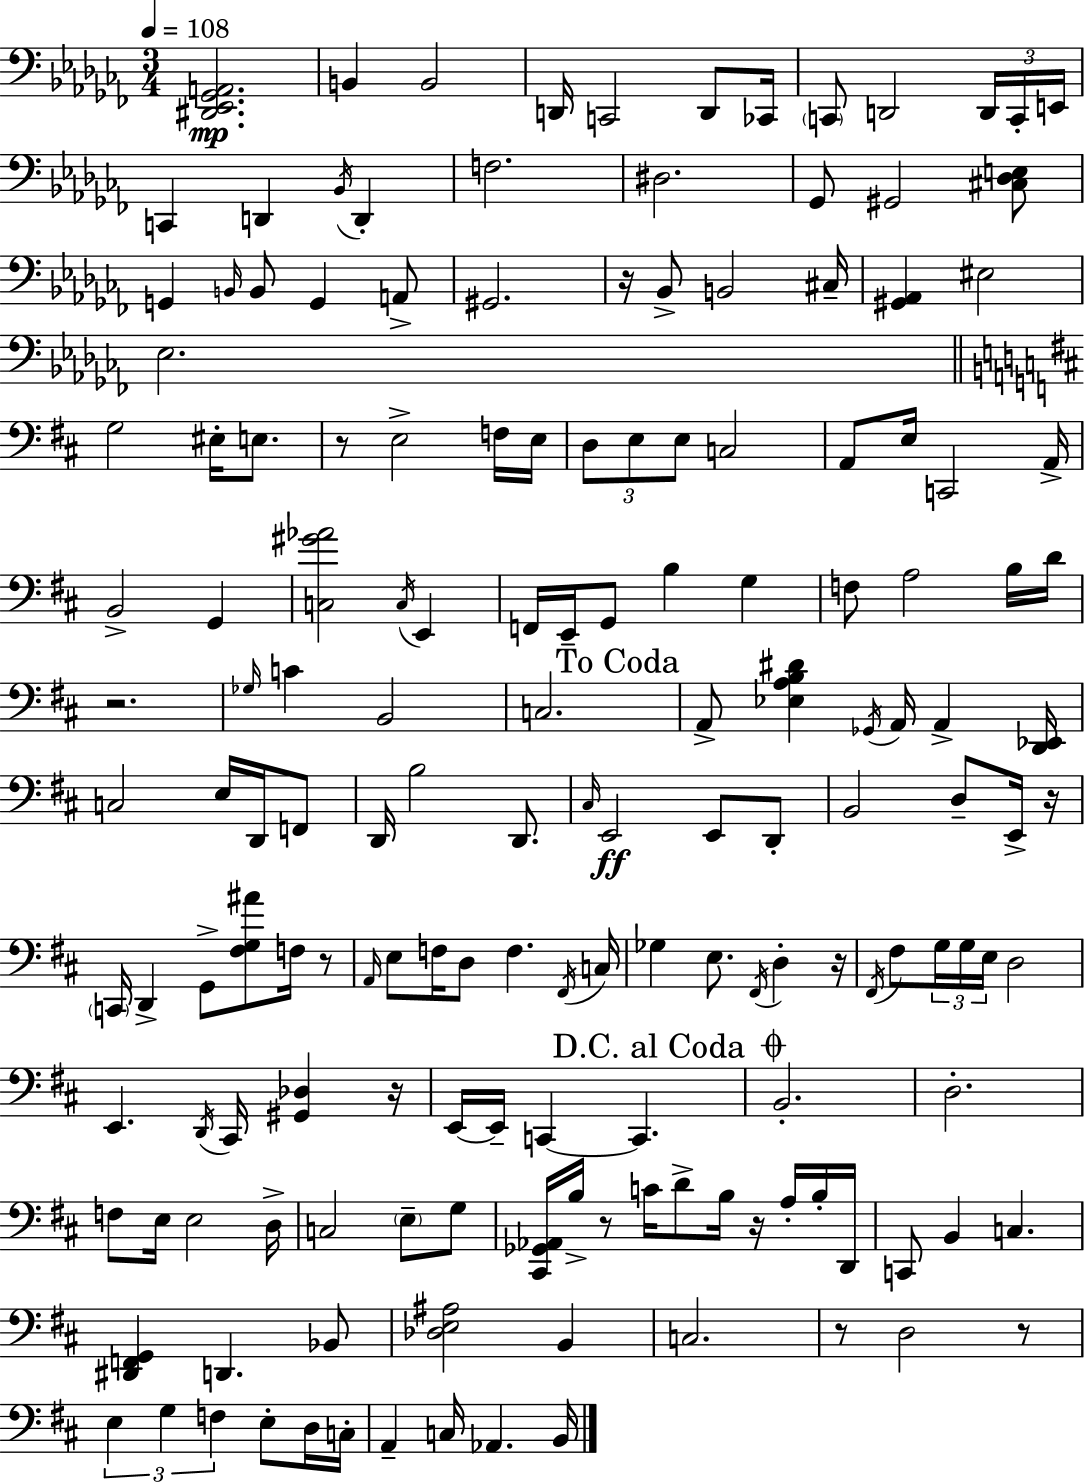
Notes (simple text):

[D#2,Eb2,Gb2,A2]/h. B2/q B2/h D2/s C2/h D2/e Cb2/s C2/e D2/h 3(D2/s C2/s E2/s) C2/q D2/q {Bb2/s} D2/q F3/h. D#3/h. Gb2/e G#2/h [C#3,Db3,E3]/e G2/q {B2/s} B2/e G2/q A2/e G#2/h. R/s Bb2/e B2/h C#3/s [G#2,Ab2]/q E#3/h Eb3/h. G3/h E#3/s E3/e. R/e E3/h F3/s E3/s 3(D3/e E3/e E3/e) C3/h A2/e E3/s C2/h A2/s B2/h G2/q [C3,G#4,Ab4]/h {C3/s} E2/q F2/s E2/s G2/e B3/q G3/q F3/e A3/h B3/s D4/s R/h. {Gb3/s} C4/q B2/h C3/h. A2/e [Eb3,A3,B3,D#4]/q {Gb2/s} A2/s A2/q [D2,Eb2]/s C3/h E3/s D2/s F2/e D2/s B3/h D2/e. {C#3/s} E2/h E2/e D2/e B2/h D3/e E2/s R/s C2/s D2/q G2/e [F#3,G3,A#4]/e F3/s R/e {A2/s} E3/e F3/s D3/e F3/q. {F#2/s} C3/s Gb3/q E3/e. {F#2/s} D3/q R/s {F#2/s} F#3/e 3(G3/s G3/s E3/s) D3/h E2/q. {D2/s} C#2/s [G#2,Db3]/q R/s E2/s E2/s C2/q C2/q. B2/h. D3/h. F3/e E3/s E3/h D3/s C3/h E3/e G3/e [C#2,Gb2,Ab2]/s B3/s R/e C4/s D4/e B3/s R/s A3/s B3/s D2/s C2/e B2/q C3/q. [D#2,F2,G2]/q D2/q. Bb2/e [Db3,E3,A#3]/h B2/q C3/h. R/e D3/h R/e 3(E3/q G3/q F3/q) E3/e D3/s C3/s A2/q C3/s Ab2/q. B2/s